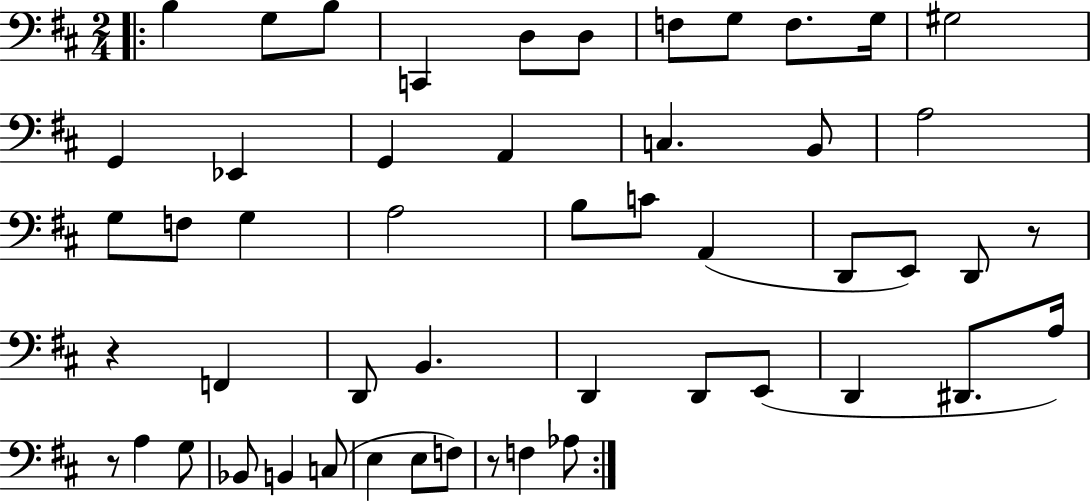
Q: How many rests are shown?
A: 4